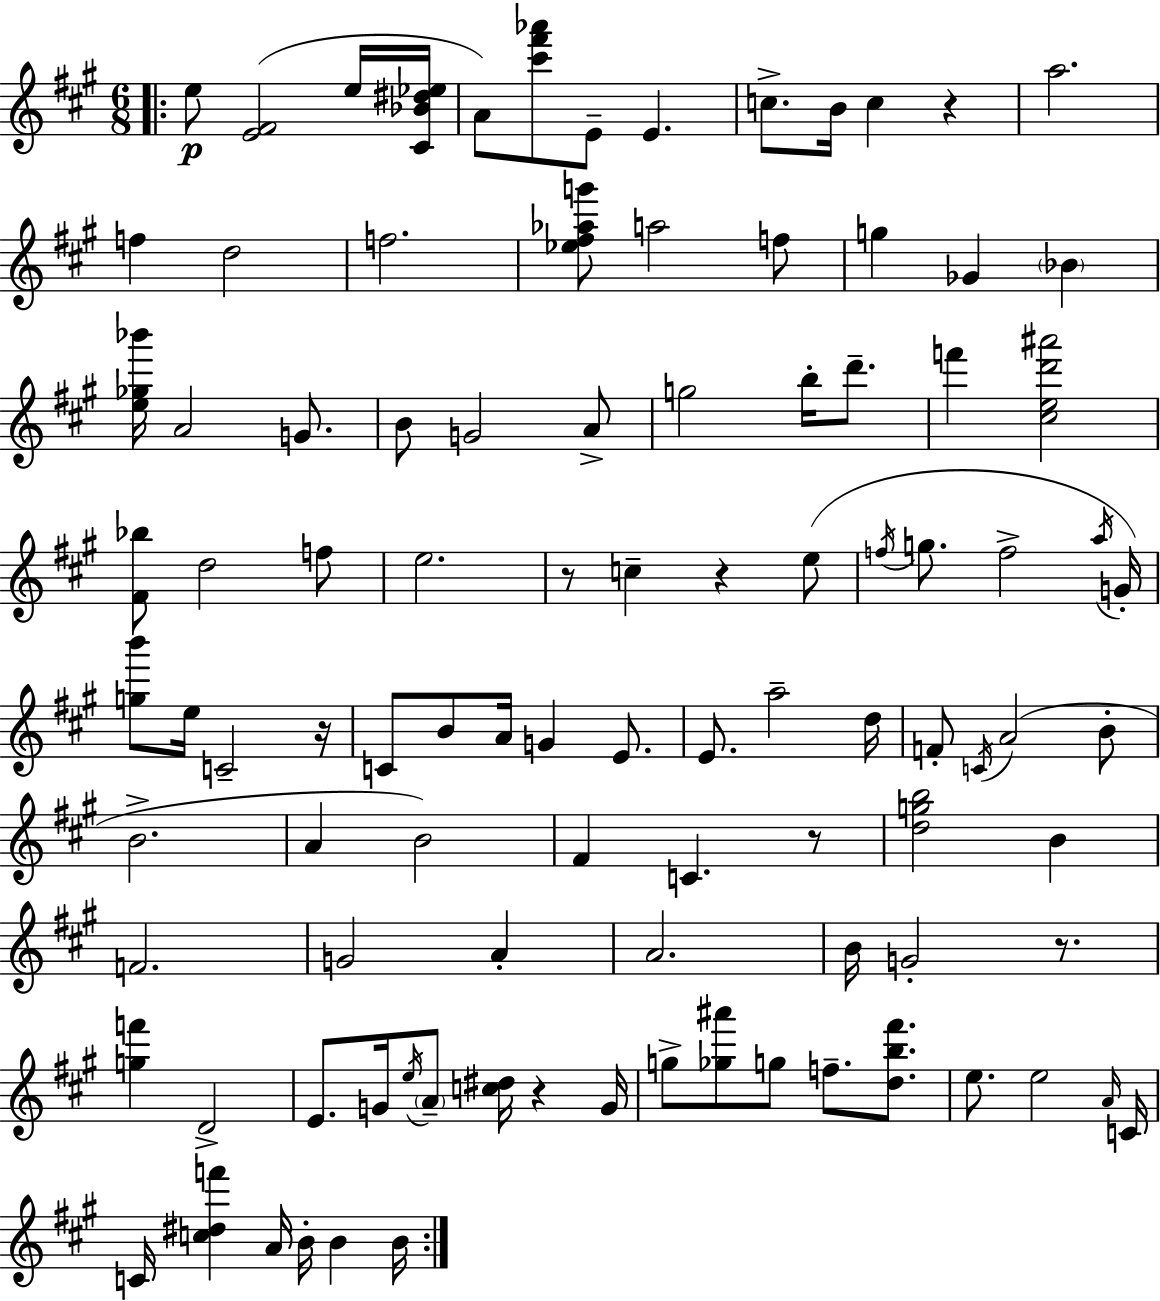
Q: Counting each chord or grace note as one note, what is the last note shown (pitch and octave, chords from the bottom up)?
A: B4